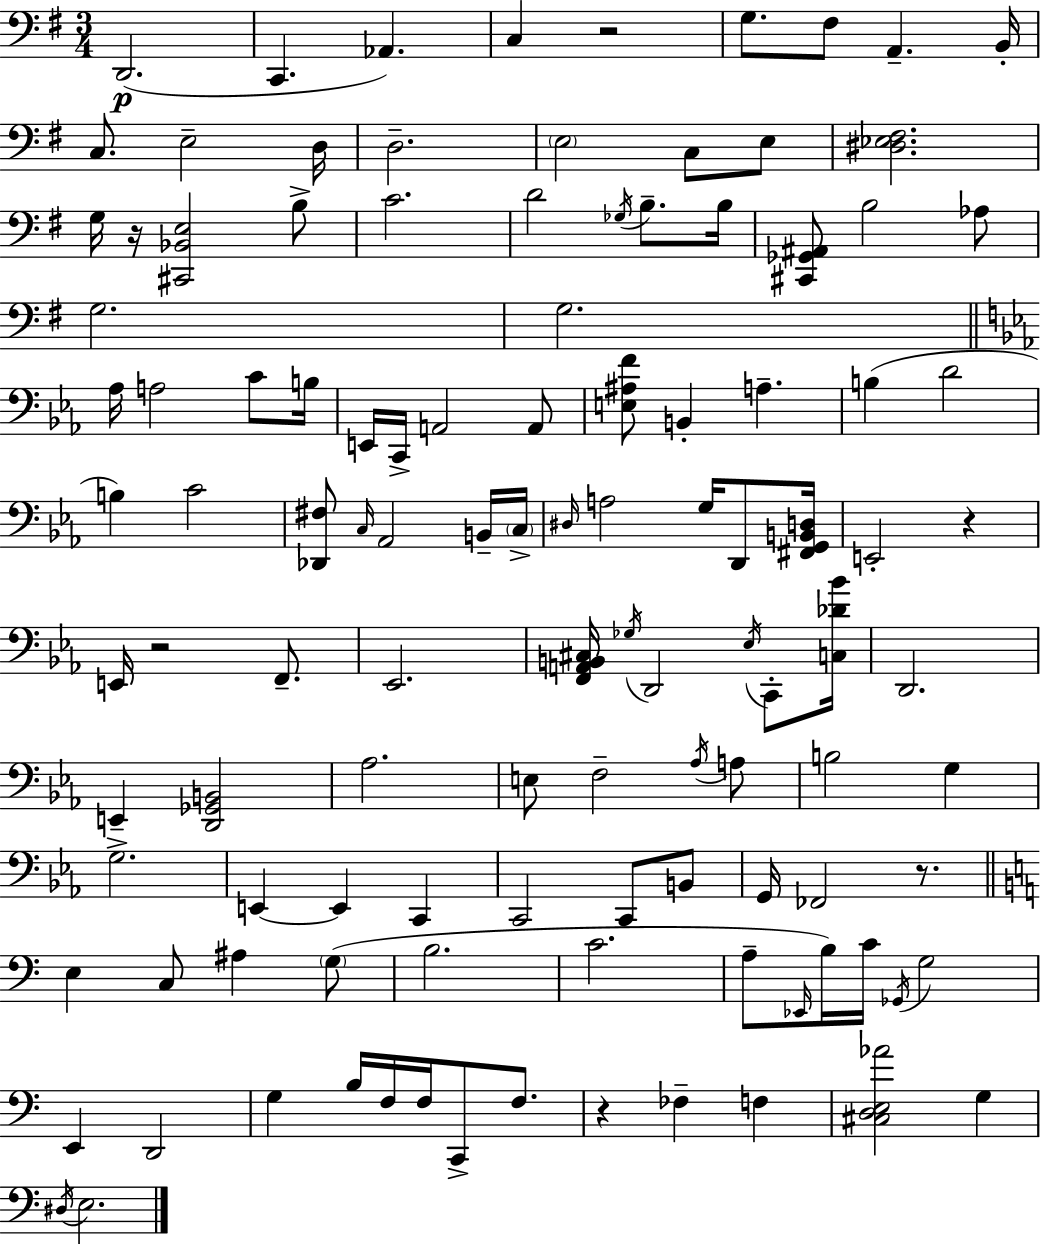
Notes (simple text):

D2/h. C2/q. Ab2/q. C3/q R/h G3/e. F#3/e A2/q. B2/s C3/e. E3/h D3/s D3/h. E3/h C3/e E3/e [D#3,Eb3,F#3]/h. G3/s R/s [C#2,Bb2,E3]/h B3/e C4/h. D4/h {Gb3/s} B3/e. B3/s [C#2,Gb2,A#2]/e B3/h Ab3/e G3/h. G3/h. Ab3/s A3/h C4/e B3/s E2/s C2/s A2/h A2/e [E3,A#3,F4]/e B2/q A3/q. B3/q D4/h B3/q C4/h [Db2,F#3]/e {C3/s} Ab2/h B2/s C3/s {D#3/s} A3/h G3/s D2/e [F#2,G2,B2,D3]/s E2/h R/q E2/s R/h F2/e. Eb2/h. [F2,A2,B2,C#3]/s {Gb3/s} D2/h {Eb3/s} C2/e [C3,Db4,Bb4]/s D2/h. E2/q [D2,Gb2,B2]/h Ab3/h. E3/e F3/h {Ab3/s} A3/e B3/h G3/q G3/h. E2/q E2/q C2/q C2/h C2/e B2/e G2/s Fb2/h R/e. E3/q C3/e A#3/q G3/e B3/h. C4/h. A3/e {Eb2/s} B3/s C4/s {Gb2/s} G3/h E2/q D2/h G3/q B3/s F3/s F3/s C2/e F3/e. R/q Fb3/q F3/q [C#3,D3,E3,Ab4]/h G3/q {D#3/s} E3/h.